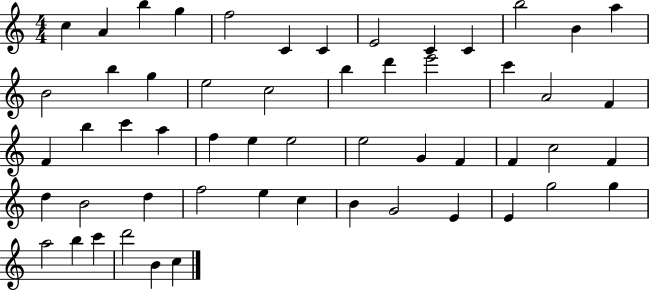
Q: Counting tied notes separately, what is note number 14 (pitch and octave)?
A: B4